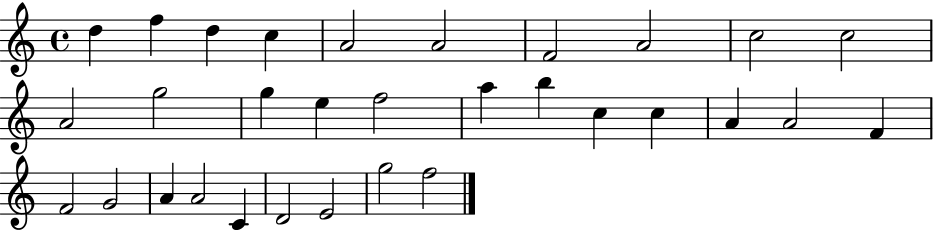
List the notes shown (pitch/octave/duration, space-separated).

D5/q F5/q D5/q C5/q A4/h A4/h F4/h A4/h C5/h C5/h A4/h G5/h G5/q E5/q F5/h A5/q B5/q C5/q C5/q A4/q A4/h F4/q F4/h G4/h A4/q A4/h C4/q D4/h E4/h G5/h F5/h